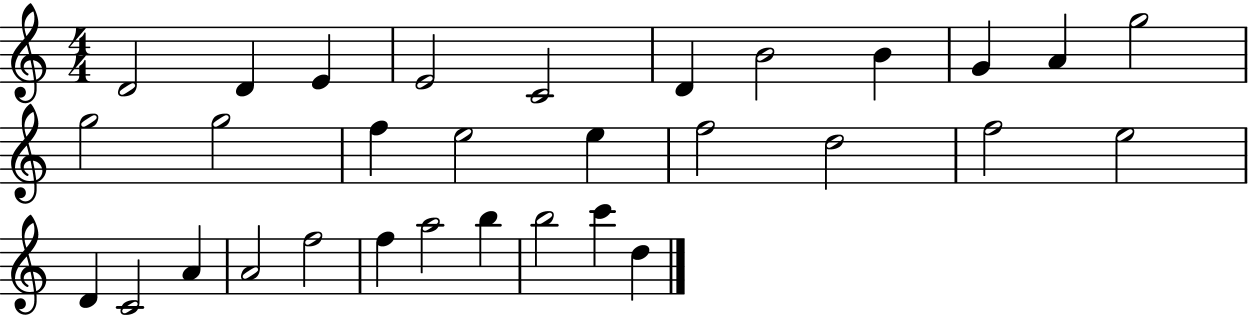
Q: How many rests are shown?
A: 0